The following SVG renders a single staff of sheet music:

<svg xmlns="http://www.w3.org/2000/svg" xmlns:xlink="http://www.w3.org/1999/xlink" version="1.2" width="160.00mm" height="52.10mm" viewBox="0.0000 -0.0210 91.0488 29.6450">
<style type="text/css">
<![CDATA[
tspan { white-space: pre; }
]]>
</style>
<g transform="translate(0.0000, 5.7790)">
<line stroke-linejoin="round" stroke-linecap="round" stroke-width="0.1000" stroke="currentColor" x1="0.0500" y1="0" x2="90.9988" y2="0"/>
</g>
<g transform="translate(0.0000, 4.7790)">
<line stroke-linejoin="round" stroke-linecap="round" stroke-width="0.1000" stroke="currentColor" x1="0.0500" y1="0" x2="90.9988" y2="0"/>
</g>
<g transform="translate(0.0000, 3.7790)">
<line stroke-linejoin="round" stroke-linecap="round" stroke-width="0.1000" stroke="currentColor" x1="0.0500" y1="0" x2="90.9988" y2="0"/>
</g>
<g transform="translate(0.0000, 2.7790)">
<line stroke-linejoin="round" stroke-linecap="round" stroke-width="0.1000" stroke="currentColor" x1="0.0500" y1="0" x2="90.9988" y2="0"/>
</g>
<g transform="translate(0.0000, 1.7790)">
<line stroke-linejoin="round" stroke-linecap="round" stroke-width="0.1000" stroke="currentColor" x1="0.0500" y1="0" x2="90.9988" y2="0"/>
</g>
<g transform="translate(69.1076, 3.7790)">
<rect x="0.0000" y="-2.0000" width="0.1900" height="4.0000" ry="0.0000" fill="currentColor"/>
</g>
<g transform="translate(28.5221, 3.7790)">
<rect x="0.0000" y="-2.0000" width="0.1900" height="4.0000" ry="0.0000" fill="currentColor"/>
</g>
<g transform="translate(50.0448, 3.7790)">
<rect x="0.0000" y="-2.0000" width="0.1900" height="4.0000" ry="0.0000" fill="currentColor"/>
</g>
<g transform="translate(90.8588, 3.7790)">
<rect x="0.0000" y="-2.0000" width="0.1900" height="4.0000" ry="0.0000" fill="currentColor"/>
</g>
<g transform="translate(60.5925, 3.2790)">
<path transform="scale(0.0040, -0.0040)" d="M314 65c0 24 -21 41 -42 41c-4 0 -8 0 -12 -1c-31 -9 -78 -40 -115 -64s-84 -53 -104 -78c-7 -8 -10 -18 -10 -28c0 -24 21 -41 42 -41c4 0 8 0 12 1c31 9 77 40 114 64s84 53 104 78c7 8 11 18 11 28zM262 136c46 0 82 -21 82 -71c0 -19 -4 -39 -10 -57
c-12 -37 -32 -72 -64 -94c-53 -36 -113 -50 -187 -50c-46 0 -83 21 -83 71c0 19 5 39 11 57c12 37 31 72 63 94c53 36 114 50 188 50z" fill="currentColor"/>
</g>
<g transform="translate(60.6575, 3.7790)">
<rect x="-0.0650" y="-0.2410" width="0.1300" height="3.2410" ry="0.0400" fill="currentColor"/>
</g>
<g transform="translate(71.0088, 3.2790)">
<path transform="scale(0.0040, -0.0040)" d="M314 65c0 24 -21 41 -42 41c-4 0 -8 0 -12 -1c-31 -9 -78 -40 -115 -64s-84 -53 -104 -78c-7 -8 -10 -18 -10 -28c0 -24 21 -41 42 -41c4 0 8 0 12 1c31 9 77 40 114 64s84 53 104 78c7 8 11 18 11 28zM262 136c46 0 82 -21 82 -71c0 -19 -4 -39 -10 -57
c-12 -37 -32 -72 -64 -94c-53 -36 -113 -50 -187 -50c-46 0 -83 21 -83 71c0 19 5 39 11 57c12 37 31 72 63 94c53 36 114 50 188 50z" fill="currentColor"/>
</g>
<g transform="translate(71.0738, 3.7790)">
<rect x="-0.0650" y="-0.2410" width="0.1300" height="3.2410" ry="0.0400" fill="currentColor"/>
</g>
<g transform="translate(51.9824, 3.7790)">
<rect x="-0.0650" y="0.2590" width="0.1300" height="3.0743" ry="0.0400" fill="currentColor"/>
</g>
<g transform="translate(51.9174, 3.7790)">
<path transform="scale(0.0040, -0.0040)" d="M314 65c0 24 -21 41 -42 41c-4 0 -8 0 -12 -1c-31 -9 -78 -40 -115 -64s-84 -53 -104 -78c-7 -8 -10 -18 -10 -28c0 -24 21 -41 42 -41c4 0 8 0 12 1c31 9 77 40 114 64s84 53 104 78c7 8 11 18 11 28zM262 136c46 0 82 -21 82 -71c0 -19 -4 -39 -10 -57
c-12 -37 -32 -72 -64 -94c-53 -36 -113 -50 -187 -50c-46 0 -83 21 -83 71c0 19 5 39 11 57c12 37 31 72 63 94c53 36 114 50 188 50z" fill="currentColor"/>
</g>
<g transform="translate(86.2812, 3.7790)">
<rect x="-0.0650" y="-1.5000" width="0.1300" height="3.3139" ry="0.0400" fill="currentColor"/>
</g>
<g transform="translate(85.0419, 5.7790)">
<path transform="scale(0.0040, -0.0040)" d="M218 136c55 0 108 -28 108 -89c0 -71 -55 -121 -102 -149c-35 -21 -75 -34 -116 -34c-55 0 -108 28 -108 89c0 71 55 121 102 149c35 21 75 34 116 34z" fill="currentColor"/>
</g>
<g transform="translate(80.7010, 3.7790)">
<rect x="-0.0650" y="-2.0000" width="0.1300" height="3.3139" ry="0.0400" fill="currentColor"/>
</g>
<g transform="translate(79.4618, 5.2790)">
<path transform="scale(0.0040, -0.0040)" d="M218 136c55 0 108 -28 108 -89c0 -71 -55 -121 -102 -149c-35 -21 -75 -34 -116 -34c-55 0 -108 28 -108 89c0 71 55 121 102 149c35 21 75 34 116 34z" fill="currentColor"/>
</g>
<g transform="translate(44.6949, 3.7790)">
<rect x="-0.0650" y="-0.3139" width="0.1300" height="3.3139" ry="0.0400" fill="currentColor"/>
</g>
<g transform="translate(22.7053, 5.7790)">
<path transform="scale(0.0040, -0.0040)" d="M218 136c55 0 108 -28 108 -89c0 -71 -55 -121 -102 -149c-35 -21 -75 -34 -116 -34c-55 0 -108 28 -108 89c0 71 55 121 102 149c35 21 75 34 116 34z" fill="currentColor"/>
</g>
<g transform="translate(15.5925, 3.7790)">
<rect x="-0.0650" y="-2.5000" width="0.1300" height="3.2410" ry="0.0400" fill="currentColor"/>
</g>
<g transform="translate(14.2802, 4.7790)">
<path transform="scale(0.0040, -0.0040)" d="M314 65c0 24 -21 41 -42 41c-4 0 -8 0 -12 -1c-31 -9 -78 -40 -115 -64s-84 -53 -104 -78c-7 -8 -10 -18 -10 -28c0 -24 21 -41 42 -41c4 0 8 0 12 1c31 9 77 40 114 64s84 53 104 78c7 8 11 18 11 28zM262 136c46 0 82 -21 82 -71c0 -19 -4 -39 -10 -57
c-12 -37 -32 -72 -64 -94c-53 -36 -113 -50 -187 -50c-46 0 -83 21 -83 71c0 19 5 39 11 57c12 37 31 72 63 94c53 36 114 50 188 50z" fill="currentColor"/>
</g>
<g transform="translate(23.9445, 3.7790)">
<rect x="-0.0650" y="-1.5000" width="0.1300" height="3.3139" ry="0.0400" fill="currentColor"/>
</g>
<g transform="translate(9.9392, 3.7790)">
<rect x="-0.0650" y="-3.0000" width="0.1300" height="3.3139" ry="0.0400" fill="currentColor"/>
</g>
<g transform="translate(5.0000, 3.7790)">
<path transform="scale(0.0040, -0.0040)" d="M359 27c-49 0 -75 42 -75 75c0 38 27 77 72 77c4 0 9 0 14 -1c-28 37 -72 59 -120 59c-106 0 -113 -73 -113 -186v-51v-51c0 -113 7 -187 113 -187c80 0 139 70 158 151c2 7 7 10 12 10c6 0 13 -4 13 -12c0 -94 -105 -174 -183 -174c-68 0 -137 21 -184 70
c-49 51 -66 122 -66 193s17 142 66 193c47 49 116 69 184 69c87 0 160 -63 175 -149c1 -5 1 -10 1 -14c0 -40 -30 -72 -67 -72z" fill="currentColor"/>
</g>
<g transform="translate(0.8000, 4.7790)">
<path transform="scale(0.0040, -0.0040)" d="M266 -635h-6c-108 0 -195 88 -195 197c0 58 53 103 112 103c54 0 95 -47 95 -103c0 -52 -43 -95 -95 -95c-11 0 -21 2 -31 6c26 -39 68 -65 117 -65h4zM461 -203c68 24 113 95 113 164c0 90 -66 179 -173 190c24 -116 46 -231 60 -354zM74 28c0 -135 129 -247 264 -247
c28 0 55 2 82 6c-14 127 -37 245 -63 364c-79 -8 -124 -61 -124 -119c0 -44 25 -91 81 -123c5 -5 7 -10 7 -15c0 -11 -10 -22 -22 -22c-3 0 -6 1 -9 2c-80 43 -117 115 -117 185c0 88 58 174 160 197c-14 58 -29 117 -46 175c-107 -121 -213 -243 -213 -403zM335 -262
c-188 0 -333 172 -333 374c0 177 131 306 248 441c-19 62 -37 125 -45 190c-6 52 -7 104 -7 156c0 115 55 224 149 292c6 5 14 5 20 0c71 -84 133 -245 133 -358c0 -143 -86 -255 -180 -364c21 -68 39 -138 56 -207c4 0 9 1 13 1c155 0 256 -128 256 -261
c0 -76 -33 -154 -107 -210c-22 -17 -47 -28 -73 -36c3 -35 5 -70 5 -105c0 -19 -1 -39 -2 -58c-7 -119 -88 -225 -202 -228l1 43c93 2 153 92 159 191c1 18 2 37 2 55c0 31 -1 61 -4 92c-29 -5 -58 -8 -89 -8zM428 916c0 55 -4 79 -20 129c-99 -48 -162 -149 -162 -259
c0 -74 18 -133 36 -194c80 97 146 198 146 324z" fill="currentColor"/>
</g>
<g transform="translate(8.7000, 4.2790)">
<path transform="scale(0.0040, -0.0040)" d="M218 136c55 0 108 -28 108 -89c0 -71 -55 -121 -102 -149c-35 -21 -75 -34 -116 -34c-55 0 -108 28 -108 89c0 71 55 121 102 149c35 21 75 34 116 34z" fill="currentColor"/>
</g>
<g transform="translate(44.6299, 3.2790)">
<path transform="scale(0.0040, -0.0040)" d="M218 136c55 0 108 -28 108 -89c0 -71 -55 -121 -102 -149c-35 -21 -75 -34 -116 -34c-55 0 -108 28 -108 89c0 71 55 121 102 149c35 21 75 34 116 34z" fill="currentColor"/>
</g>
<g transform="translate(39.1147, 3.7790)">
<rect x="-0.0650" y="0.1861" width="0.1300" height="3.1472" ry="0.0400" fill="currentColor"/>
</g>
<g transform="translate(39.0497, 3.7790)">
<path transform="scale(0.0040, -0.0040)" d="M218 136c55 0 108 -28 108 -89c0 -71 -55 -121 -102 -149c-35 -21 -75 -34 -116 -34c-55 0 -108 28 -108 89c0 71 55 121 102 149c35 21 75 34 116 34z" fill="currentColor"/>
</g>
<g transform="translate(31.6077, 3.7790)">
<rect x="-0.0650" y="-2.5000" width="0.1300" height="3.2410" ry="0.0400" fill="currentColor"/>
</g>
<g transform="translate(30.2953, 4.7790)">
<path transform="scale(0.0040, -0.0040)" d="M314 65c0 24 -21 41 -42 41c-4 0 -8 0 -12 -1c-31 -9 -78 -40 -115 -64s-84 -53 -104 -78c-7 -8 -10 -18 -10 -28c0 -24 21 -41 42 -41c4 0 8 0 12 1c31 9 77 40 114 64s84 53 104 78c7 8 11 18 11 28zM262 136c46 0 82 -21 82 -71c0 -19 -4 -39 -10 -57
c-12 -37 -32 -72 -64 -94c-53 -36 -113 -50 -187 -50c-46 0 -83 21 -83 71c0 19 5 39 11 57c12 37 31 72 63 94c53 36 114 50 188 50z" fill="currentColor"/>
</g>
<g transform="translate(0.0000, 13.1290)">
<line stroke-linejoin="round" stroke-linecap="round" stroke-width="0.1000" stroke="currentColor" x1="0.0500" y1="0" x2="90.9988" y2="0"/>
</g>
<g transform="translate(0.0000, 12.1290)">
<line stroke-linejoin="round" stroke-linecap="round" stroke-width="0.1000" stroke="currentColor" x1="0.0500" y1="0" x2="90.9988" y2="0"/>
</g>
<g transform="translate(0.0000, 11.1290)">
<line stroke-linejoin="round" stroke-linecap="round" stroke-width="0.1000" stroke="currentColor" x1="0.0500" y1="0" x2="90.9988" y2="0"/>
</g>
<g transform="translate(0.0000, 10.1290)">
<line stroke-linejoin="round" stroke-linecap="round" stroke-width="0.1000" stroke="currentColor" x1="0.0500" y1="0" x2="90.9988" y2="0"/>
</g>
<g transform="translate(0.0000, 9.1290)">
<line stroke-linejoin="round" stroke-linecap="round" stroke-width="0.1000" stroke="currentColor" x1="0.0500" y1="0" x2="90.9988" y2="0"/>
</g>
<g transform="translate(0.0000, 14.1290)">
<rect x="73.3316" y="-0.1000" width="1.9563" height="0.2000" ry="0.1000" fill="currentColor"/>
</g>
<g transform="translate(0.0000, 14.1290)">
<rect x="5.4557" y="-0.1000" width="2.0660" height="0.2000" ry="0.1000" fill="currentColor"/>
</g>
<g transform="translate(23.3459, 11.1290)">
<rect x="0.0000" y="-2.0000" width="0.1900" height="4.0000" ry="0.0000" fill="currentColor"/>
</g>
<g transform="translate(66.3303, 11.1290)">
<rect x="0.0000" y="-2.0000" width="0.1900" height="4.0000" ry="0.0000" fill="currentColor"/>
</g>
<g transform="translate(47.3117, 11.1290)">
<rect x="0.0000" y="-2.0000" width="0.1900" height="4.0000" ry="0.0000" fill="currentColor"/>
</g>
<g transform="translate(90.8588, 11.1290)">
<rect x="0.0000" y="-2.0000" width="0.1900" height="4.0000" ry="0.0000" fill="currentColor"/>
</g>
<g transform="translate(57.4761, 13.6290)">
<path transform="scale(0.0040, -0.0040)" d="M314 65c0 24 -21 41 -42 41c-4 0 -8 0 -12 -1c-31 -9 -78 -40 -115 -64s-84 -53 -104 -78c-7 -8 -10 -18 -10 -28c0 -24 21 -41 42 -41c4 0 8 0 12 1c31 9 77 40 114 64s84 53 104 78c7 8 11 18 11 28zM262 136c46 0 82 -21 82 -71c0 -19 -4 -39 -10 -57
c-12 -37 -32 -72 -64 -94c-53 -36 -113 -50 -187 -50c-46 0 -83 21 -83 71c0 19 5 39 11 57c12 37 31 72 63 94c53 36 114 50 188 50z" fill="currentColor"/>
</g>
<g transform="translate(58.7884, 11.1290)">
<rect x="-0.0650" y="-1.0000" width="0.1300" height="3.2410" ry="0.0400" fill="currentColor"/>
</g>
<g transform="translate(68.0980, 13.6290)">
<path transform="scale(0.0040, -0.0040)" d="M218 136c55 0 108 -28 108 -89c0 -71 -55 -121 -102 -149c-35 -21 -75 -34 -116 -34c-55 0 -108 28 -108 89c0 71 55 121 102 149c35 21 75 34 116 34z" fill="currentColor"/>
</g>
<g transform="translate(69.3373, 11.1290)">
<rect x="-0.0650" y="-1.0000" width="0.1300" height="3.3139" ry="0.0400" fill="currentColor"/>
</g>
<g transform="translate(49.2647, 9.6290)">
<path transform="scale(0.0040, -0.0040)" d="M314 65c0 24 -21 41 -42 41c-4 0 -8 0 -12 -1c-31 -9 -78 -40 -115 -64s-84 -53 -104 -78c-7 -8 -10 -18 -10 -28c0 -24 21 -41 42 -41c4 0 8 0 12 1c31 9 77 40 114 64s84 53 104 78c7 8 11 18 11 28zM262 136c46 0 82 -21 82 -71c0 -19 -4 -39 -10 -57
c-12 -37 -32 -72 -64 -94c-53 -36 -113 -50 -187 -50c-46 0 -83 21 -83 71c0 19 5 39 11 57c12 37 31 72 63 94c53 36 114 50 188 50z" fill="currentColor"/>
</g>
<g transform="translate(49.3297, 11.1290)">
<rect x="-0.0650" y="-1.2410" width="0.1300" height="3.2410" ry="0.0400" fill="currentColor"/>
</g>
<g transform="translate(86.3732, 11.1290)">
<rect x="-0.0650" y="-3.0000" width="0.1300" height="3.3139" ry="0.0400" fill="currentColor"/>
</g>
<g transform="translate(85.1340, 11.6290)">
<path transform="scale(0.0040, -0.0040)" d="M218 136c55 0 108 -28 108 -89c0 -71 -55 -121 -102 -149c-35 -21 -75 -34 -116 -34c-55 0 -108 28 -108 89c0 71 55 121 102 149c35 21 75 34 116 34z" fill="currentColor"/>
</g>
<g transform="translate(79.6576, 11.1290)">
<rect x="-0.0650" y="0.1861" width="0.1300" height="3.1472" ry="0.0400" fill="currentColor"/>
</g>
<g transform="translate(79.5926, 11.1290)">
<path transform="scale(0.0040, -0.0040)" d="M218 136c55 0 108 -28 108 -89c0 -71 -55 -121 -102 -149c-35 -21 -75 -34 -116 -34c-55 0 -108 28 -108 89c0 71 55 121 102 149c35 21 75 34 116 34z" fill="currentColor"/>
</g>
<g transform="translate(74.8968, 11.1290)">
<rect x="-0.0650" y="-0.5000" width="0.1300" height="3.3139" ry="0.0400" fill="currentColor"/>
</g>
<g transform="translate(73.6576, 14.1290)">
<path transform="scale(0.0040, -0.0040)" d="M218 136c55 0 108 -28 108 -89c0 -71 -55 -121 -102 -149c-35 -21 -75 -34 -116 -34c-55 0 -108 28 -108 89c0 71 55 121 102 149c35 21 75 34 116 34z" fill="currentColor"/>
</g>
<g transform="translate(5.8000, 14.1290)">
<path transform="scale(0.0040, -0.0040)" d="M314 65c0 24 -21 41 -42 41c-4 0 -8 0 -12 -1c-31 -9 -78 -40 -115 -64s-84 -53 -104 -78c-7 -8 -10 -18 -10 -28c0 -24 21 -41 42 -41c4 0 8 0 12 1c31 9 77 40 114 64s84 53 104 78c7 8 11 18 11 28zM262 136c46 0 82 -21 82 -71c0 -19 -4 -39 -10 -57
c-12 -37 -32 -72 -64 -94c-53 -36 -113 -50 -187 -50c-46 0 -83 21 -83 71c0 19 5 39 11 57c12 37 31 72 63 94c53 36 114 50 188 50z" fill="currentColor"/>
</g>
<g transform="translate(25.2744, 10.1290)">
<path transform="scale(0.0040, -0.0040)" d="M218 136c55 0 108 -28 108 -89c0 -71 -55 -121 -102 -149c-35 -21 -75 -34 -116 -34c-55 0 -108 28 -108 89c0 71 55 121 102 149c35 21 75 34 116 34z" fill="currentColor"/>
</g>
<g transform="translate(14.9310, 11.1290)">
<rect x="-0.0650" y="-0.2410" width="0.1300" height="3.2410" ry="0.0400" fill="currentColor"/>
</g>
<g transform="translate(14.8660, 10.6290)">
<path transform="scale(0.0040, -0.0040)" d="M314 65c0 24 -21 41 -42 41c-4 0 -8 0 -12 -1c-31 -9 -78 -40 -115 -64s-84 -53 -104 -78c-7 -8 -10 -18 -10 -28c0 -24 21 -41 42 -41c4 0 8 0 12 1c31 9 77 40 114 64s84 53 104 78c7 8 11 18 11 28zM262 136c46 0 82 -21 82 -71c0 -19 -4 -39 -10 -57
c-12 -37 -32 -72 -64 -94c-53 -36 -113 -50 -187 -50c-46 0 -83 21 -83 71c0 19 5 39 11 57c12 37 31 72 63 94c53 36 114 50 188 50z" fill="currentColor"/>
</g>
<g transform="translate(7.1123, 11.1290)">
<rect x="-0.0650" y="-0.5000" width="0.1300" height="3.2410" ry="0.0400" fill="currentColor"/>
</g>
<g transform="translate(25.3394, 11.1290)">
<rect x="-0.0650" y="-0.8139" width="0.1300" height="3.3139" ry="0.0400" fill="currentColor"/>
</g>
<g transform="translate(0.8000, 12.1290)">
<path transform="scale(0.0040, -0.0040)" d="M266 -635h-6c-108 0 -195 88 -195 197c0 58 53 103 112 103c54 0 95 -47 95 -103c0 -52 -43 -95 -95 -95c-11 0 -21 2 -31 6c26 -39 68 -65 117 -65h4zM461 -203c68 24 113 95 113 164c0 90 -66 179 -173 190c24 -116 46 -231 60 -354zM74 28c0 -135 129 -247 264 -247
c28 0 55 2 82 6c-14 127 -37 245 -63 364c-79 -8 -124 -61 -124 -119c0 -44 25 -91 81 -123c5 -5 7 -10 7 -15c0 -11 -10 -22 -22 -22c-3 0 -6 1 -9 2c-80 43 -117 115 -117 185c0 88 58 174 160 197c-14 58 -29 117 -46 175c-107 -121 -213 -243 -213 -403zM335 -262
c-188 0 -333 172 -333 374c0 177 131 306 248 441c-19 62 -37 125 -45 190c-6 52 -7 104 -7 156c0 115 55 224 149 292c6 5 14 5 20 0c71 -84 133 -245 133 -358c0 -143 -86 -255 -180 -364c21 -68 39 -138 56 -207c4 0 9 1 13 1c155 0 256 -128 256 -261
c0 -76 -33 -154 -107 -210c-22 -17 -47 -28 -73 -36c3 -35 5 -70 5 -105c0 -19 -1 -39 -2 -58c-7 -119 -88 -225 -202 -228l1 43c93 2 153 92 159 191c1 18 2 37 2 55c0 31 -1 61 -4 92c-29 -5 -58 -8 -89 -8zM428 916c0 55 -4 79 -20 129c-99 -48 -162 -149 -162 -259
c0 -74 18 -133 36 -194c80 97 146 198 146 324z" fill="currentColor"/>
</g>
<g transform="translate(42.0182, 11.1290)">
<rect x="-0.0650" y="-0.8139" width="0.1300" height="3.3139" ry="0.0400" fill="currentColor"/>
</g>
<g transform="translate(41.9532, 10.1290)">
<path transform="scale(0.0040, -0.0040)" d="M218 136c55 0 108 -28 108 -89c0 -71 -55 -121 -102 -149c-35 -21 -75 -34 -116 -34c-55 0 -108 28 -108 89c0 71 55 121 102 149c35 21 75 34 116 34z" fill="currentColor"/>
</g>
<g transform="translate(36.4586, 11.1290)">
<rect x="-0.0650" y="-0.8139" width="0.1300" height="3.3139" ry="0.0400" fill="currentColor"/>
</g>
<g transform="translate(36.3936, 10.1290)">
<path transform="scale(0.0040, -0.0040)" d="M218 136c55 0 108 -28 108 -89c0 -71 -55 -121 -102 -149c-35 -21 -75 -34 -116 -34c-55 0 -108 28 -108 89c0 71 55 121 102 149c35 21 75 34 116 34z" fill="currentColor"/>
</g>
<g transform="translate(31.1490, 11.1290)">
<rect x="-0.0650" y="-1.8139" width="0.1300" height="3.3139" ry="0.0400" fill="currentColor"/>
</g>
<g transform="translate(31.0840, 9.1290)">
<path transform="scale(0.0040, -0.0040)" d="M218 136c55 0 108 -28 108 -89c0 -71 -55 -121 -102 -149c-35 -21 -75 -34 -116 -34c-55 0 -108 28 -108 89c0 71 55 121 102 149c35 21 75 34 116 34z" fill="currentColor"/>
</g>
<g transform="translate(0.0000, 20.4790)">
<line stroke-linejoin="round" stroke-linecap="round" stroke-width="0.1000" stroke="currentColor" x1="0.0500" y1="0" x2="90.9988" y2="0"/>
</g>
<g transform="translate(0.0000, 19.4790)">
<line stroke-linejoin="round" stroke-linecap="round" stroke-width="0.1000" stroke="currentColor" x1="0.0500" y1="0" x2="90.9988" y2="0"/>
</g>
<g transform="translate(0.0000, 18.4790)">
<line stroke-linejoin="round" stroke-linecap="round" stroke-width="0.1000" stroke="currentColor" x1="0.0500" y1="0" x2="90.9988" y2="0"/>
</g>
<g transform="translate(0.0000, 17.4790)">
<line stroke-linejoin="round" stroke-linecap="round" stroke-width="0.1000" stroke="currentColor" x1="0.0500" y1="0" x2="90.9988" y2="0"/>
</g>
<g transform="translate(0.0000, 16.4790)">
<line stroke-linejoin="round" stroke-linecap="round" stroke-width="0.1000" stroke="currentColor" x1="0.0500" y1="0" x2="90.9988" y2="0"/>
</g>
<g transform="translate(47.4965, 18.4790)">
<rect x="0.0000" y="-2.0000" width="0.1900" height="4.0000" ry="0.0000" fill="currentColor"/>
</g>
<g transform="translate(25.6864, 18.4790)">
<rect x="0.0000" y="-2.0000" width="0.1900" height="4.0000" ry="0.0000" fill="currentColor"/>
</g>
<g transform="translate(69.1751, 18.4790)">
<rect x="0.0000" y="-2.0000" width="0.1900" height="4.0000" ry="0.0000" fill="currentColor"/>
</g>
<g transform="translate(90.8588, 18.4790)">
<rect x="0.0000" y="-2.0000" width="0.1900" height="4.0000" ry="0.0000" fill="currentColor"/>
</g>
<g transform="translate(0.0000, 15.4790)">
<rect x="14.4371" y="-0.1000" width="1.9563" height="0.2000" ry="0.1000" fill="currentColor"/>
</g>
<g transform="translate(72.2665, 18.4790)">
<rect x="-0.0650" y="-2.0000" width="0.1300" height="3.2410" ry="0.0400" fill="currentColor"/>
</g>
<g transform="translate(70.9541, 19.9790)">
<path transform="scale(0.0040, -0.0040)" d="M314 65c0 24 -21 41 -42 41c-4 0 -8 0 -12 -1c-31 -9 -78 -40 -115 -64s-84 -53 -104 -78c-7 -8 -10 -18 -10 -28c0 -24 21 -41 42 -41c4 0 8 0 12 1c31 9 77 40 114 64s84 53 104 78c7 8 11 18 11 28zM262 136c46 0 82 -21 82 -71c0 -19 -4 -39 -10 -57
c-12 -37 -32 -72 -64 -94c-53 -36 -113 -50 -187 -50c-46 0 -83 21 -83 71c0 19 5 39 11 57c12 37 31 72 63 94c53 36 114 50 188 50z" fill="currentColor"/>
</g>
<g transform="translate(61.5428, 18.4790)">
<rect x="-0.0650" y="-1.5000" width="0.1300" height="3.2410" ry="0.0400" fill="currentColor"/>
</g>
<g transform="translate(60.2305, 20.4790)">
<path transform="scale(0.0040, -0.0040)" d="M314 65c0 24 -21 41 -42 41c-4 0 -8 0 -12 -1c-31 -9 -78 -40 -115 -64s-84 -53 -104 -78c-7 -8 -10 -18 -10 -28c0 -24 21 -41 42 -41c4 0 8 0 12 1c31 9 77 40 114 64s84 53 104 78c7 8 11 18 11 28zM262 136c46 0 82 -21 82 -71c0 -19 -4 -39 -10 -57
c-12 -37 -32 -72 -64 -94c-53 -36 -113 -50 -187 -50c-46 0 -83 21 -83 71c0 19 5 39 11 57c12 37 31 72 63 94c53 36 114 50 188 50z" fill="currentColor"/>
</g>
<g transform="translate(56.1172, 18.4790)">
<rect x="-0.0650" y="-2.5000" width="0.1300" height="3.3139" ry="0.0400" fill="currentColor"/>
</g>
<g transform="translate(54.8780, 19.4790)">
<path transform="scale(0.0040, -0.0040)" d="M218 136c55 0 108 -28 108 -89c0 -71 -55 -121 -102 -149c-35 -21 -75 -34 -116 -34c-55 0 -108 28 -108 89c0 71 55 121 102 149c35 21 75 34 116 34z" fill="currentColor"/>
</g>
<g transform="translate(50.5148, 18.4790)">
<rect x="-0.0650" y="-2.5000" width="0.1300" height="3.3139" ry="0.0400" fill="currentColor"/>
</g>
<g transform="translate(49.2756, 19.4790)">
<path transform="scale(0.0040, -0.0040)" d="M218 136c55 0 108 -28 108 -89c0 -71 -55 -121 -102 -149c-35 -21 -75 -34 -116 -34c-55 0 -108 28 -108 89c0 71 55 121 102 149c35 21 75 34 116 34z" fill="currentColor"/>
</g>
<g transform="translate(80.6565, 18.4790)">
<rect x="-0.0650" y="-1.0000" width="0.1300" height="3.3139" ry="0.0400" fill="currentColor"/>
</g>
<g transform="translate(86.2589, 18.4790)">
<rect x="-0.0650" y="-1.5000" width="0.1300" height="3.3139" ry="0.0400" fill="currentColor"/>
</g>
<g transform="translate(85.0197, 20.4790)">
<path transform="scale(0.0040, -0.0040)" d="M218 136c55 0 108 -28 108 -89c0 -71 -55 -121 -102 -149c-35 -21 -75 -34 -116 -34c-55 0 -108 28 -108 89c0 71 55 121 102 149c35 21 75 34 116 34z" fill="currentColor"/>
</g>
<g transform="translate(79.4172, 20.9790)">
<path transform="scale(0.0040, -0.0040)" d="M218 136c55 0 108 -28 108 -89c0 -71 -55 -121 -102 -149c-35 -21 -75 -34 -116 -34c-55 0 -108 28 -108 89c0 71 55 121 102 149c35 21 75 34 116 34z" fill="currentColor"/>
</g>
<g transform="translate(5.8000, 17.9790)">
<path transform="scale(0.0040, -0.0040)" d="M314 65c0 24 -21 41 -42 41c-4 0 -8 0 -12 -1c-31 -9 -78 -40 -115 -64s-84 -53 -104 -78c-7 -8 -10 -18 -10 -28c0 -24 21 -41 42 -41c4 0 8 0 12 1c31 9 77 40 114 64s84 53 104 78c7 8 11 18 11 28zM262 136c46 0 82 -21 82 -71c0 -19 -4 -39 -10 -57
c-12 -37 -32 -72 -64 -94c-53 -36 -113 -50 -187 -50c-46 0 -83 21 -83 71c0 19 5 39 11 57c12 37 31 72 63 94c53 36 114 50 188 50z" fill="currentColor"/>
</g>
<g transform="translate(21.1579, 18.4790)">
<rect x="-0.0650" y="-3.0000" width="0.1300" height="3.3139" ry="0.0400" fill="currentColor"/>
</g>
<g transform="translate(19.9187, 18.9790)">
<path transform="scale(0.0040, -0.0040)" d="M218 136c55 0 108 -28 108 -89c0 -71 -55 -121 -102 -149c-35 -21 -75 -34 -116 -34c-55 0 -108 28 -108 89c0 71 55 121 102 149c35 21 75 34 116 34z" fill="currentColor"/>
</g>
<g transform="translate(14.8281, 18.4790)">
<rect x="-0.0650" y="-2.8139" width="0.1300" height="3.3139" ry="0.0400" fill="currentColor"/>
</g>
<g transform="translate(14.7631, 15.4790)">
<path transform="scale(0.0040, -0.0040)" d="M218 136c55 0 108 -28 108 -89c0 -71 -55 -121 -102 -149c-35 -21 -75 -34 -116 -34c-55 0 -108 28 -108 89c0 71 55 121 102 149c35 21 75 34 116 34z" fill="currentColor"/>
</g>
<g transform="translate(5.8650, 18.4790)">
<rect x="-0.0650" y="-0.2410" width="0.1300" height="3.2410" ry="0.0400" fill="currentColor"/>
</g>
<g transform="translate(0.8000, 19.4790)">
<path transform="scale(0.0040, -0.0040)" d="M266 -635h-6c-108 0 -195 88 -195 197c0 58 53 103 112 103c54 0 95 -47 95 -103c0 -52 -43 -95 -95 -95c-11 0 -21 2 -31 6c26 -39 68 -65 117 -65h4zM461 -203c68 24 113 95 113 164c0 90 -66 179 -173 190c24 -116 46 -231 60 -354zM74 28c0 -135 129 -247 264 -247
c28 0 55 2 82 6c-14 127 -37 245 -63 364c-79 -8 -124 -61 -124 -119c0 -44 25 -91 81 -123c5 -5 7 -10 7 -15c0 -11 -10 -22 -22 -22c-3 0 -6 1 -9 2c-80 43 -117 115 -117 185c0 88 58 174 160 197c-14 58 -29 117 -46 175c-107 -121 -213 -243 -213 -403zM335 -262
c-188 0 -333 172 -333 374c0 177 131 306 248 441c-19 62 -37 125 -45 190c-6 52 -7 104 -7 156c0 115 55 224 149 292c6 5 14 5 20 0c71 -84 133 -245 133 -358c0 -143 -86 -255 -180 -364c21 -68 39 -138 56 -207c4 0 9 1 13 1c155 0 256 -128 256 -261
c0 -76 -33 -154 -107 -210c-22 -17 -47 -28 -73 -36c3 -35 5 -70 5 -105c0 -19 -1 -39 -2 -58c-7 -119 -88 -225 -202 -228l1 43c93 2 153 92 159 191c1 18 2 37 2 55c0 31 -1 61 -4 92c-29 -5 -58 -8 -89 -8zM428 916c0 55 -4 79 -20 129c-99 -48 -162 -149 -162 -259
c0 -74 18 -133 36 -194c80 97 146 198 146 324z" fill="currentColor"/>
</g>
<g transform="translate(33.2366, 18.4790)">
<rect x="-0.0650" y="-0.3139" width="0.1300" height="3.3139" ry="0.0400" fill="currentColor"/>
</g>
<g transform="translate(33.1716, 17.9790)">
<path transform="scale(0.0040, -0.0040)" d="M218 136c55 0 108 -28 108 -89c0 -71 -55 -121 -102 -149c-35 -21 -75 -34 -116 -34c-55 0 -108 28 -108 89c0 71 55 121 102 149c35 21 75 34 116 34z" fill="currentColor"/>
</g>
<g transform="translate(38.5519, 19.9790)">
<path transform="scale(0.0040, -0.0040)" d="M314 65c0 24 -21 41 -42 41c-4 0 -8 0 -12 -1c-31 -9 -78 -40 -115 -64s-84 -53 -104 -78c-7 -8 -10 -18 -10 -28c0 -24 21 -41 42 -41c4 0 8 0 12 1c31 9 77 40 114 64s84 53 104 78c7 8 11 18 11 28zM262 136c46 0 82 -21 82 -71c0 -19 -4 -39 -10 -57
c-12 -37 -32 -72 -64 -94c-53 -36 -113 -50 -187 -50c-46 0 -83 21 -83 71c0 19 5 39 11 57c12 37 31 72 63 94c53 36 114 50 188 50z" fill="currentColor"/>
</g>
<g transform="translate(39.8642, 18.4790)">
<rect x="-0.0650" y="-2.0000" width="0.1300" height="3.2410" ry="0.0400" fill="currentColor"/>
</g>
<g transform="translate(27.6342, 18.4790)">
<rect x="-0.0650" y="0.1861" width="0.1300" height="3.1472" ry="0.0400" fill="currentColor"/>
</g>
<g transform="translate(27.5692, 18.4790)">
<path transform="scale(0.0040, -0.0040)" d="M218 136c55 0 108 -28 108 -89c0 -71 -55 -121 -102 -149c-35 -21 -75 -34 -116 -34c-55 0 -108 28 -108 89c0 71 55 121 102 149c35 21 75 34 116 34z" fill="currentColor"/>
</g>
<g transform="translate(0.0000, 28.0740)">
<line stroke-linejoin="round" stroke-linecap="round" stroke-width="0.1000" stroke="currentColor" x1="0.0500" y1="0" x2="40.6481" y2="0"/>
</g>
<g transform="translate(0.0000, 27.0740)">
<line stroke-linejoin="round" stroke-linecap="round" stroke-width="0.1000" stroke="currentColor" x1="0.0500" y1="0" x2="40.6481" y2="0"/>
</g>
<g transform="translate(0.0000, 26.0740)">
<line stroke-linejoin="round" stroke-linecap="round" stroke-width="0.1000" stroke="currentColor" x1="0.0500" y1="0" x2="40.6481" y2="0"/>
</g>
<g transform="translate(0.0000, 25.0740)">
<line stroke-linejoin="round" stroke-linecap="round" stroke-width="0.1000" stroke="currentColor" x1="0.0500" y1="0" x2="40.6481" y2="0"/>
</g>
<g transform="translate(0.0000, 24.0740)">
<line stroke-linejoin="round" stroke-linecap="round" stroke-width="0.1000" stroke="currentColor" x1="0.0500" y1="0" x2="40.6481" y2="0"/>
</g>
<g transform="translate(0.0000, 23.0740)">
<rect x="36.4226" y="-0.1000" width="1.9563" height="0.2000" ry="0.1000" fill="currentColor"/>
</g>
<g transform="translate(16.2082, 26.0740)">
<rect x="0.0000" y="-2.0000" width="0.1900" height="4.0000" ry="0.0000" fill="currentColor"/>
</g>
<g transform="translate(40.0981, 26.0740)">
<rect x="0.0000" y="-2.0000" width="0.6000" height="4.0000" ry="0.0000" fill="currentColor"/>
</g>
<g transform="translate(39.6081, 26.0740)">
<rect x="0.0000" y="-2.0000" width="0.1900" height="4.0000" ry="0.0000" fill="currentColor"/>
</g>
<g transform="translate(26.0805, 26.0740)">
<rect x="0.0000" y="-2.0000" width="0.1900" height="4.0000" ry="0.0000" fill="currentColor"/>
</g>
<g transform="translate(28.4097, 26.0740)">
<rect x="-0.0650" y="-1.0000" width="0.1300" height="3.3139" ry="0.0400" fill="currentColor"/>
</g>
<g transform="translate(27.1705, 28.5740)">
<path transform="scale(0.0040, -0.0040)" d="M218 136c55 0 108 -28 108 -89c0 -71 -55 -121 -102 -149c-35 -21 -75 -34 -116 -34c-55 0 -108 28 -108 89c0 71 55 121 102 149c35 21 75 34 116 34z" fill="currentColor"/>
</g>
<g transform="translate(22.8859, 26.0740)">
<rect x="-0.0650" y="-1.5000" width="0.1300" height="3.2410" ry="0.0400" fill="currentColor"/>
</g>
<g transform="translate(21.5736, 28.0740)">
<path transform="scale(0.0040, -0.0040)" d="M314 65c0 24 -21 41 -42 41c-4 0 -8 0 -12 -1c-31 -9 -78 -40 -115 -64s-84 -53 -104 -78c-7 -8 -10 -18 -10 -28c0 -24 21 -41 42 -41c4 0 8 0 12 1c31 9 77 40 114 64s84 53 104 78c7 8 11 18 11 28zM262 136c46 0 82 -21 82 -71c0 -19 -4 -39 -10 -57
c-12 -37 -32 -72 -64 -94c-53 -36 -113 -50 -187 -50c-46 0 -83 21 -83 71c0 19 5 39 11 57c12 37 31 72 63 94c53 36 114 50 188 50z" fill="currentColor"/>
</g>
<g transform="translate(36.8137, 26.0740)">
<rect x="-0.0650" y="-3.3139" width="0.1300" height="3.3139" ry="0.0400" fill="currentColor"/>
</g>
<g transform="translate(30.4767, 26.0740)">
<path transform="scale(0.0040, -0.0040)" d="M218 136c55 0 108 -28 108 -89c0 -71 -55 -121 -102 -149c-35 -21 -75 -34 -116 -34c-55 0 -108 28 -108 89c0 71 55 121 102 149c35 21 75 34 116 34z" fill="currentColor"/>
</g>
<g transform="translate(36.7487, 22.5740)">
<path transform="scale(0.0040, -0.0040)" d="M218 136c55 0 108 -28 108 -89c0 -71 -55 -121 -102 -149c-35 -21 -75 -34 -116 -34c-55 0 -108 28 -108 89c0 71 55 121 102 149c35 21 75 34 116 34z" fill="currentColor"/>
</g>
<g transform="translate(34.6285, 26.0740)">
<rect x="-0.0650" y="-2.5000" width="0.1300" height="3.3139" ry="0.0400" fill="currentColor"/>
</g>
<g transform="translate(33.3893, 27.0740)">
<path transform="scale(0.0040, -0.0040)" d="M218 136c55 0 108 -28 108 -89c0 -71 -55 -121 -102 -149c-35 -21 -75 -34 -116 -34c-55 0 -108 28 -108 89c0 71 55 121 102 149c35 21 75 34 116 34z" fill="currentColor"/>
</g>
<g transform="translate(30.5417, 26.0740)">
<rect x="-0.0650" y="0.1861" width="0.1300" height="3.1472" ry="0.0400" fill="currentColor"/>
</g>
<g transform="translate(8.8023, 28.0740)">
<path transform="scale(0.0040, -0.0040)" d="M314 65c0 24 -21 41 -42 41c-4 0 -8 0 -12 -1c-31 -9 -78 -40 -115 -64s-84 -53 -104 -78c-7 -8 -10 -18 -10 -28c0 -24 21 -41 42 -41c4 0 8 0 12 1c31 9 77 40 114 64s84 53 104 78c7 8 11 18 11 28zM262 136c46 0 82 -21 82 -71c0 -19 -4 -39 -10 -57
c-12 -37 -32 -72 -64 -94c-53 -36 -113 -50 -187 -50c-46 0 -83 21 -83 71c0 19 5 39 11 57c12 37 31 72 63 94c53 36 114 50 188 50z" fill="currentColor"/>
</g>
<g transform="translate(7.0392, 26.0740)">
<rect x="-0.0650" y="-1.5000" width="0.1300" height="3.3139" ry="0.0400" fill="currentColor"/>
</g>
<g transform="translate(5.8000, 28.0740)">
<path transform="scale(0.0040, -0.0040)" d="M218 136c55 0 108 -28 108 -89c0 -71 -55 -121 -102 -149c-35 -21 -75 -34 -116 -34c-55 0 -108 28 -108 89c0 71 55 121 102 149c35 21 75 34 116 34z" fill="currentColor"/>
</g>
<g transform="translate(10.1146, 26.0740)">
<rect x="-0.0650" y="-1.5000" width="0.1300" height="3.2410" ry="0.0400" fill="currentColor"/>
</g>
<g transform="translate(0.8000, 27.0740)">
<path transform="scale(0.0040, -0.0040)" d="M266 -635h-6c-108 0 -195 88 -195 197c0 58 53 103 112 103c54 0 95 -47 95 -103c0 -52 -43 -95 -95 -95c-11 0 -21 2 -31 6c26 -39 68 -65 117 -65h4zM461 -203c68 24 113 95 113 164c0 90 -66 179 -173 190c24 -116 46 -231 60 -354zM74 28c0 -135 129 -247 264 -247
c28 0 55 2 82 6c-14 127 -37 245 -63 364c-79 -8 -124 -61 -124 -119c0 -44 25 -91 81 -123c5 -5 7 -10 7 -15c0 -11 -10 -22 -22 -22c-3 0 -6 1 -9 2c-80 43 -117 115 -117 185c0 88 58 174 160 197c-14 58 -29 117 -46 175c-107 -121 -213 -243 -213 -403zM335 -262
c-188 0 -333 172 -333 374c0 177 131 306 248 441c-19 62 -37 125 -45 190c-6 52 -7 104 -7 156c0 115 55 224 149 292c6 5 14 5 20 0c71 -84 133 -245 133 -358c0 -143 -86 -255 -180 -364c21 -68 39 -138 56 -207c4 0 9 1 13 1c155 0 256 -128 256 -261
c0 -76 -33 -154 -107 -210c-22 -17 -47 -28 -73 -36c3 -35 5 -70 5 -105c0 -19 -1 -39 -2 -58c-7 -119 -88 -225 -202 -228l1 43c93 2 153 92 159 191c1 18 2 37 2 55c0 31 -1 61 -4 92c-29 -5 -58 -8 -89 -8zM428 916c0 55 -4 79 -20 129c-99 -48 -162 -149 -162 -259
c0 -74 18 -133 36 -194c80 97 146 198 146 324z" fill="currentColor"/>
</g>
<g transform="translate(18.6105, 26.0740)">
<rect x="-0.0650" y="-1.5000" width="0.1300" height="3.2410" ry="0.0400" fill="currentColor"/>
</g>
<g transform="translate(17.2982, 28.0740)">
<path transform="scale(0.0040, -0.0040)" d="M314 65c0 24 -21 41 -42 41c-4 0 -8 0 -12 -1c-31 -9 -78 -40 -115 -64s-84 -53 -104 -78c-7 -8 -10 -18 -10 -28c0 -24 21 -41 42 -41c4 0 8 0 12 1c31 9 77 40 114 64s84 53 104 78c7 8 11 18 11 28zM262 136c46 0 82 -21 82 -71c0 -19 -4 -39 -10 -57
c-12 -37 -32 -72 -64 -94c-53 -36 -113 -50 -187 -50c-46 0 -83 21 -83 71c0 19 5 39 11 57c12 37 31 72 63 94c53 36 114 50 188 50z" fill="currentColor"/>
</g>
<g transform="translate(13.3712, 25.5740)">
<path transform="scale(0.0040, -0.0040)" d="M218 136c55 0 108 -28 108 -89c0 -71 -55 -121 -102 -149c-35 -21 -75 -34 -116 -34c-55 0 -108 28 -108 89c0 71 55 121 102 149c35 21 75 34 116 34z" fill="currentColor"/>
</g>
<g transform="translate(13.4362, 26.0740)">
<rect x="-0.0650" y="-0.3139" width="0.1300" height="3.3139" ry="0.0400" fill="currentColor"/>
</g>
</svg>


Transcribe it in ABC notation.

X:1
T:
M:C
L:1/8
K:C
A2 G4 E2 | G4 B2 c2 | B4 c4 | c4 F2 E2 |
C4 c4 | d2 f2 d2 d2 | e4 D4 | D2 C2 B2 A2 |
c4 a2 A2 | B2 c2 F4 | G2 G2 E4 | F4 D2 E2 |
E2 E4 c2 | E4 E4 | D2 B2 G2 b2 |]